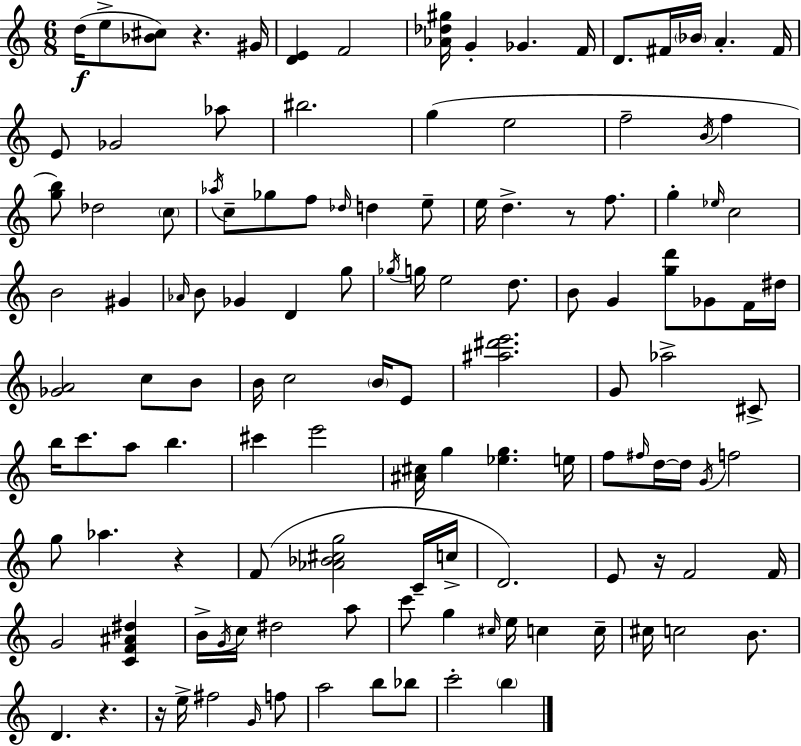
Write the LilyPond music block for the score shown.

{
  \clef treble
  \numericTimeSignature
  \time 6/8
  \key c \major
  d''16(\f e''8-> <bes' cis''>8) r4. gis'16 | <d' e'>4 f'2 | <aes' des'' gis''>16 g'4-. ges'4. f'16 | d'8. fis'16 \parenthesize bes'16 a'4.-. fis'16 | \break e'8 ges'2 aes''8 | bis''2. | g''4( e''2 | f''2-- \acciaccatura { b'16 } f''4 | \break <g'' b''>8) des''2 \parenthesize c''8 | \acciaccatura { aes''16 } c''8-- ges''8 f''8 \grace { des''16 } d''4 e''8-- | e''16 d''4.-> r8 f''8. | g''4-. \grace { ees''16 } c''2 | \break b'2 gis'4 | \grace { aes'16 } b'8 ges'4 d'4 g''8 | \acciaccatura { ges''16 } g''16 e''2 d''8. | b'8 g'4 <g'' d'''>8 ges'8 f'16 dis''16 | \break <ges' a'>2 c''8 b'8 | b'16 c''2 \parenthesize b'16 e'8 | <ais'' dis''' e'''>2. | g'8 aes''2-> cis'8-> | \break b''16 c'''8. a''8 b''4. | cis'''4 e'''2 | <ais' cis''>16 g''4 <ees'' g''>4. e''16 | f''8 \grace { fis''16 } d''16~ d''16 \acciaccatura { g'16 } f''2 | \break g''8 aes''4. r4 | f'8( <aes' bes' cis'' g''>2 c'16-- c''16-> | d'2.) | e'8 r16 f'2 f'16 | \break g'2 <c' f' ais' dis''>4 | b'16-> \acciaccatura { g'16 } c''16 dis''2 a''8 | c'''8 g''4 \grace { cis''16 } e''16 c''4 c''16-- | cis''16 c''2 b'8. | \break d'4. r4. | r16 e''16-> fis''2 \grace { g'16 } f''8 | a''2 b''8 bes''8 | c'''2-. \parenthesize b''4 | \break \bar "|."
}